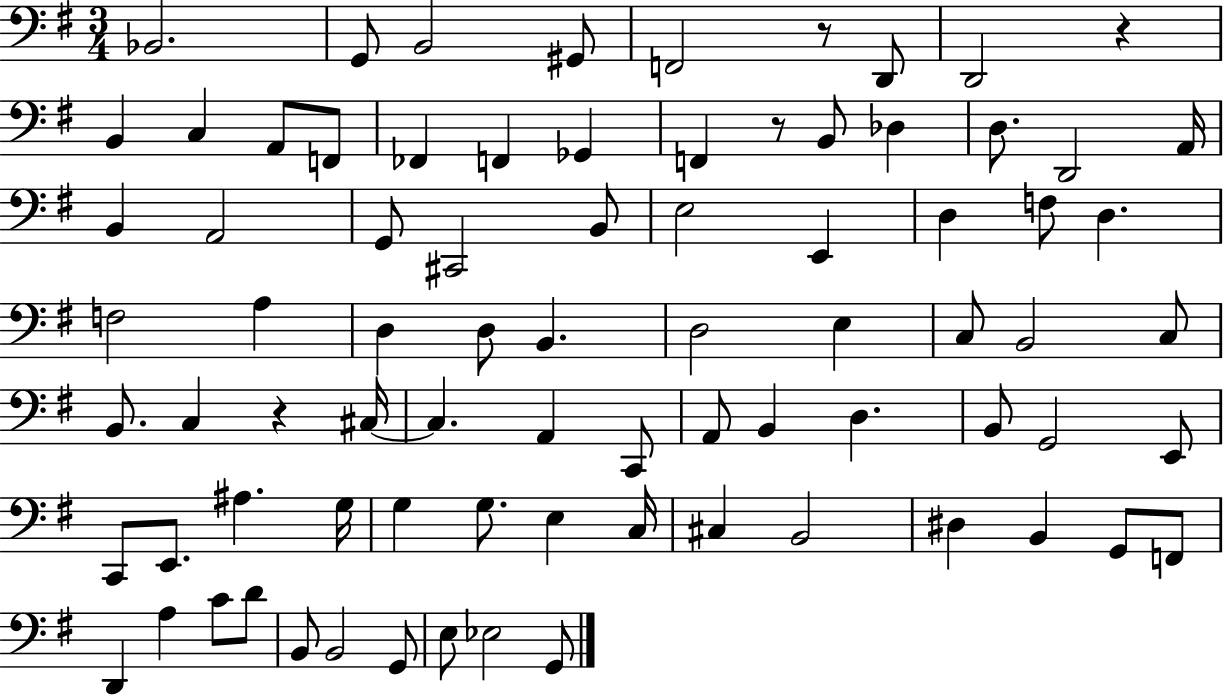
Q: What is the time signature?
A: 3/4